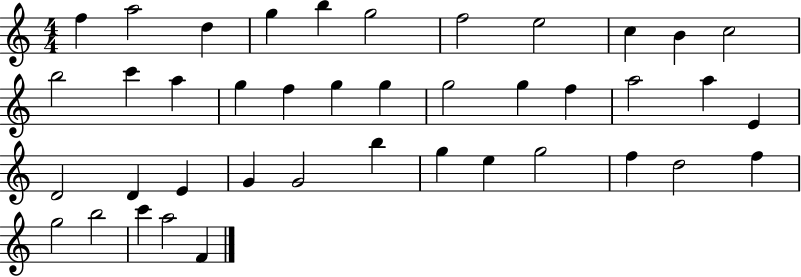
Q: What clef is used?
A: treble